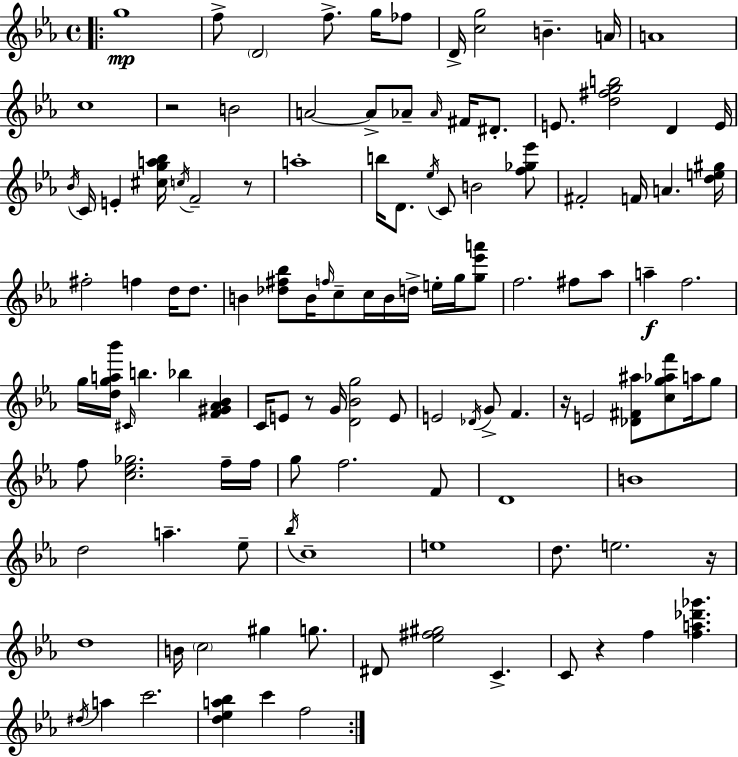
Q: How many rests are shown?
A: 6